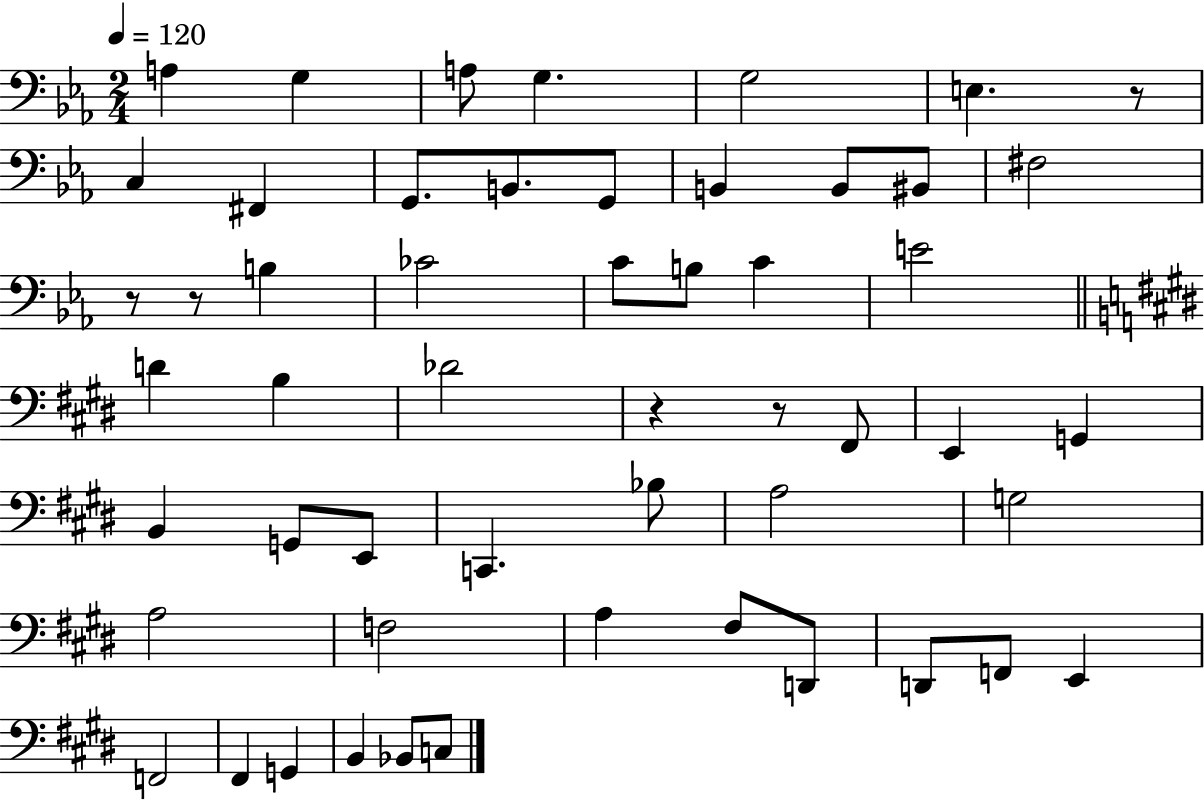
{
  \clef bass
  \numericTimeSignature
  \time 2/4
  \key ees \major
  \tempo 4 = 120
  a4 g4 | a8 g4. | g2 | e4. r8 | \break c4 fis,4 | g,8. b,8. g,8 | b,4 b,8 bis,8 | fis2 | \break r8 r8 b4 | ces'2 | c'8 b8 c'4 | e'2 | \break \bar "||" \break \key e \major d'4 b4 | des'2 | r4 r8 fis,8 | e,4 g,4 | \break b,4 g,8 e,8 | c,4. bes8 | a2 | g2 | \break a2 | f2 | a4 fis8 d,8 | d,8 f,8 e,4 | \break f,2 | fis,4 g,4 | b,4 bes,8 c8 | \bar "|."
}